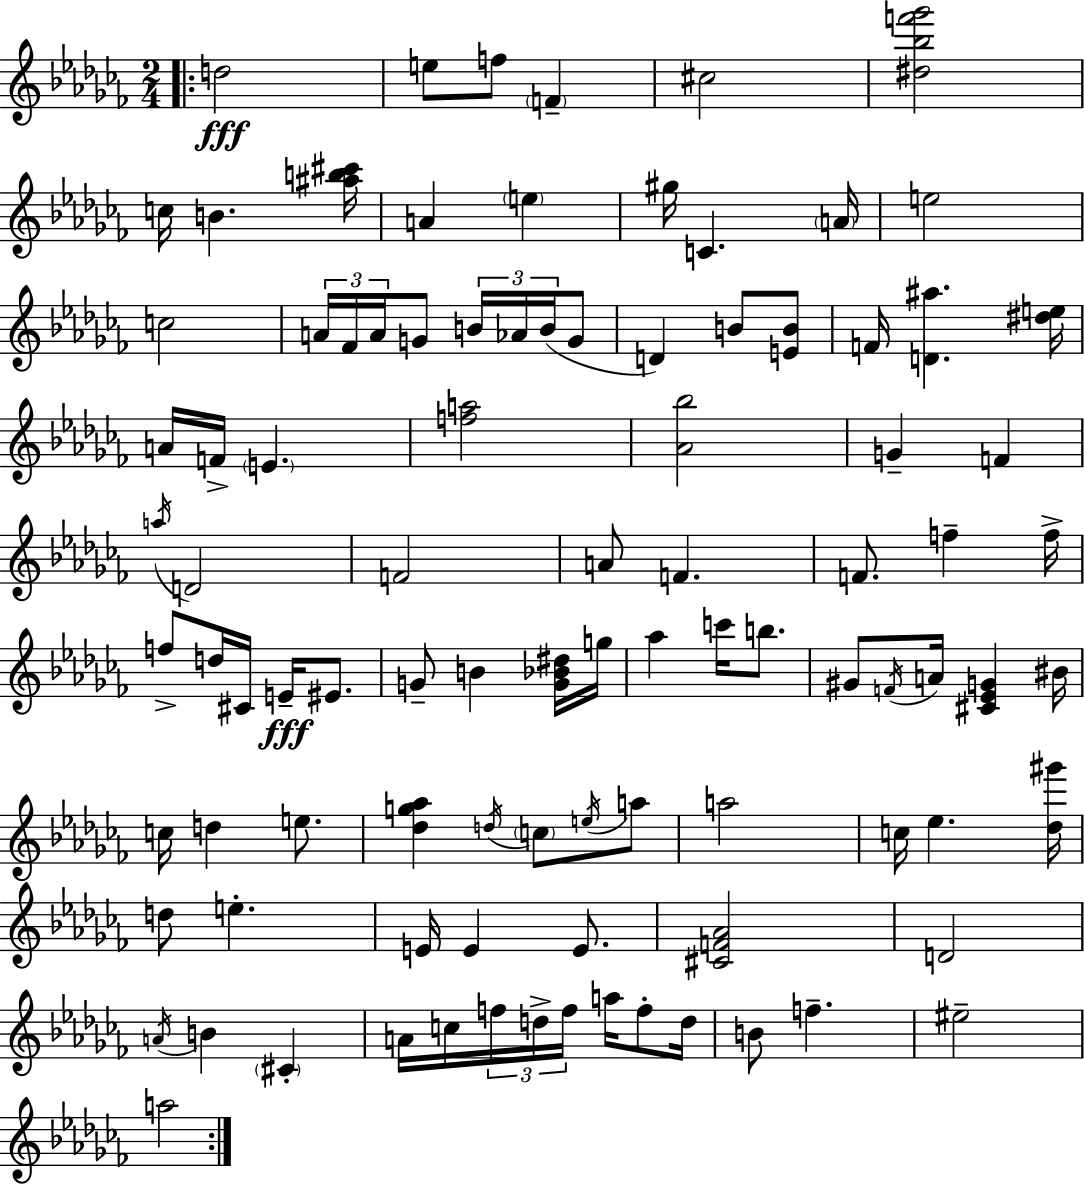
{
  \clef treble
  \numericTimeSignature
  \time 2/4
  \key aes \minor
  \repeat volta 2 { \bar ".|:" d''2\fff | e''8 f''8 \parenthesize f'4-- | cis''2 | <dis'' bes'' f''' ges'''>2 | \break c''16 b'4. <ais'' b'' cis'''>16 | a'4 \parenthesize e''4 | gis''16 c'4. \parenthesize a'16 | e''2 | \break c''2 | \tuplet 3/2 { a'16 fes'16 a'16 } g'8 \tuplet 3/2 { b'16 aes'16 b'16( } g'8 | d'4) b'8 <e' b'>8 | f'16 <d' ais''>4. <dis'' e''>16 | \break a'16 f'16-> \parenthesize e'4. | <f'' a''>2 | <aes' bes''>2 | g'4-- f'4 | \break \acciaccatura { a''16 } d'2 | f'2 | a'8 f'4. | f'8. f''4-- f''16-> | \break f''8-> d''16 cis'16 e'16--\fff eis'8. | g'8-- b'4 <g' bes' dis''>16 g''16 | aes''4 c'''16 b''8. | gis'8 \acciaccatura { f'16 } a'16 <cis' ees' g'>4 bis'16 | \break c''16 d''4 e''8. | <des'' g'' aes''>4 \acciaccatura { d''16 } \parenthesize c''8 \acciaccatura { e''16 } a''8 | a''2 | c''16 ees''4. <des'' gis'''>16 | \break d''8 e''4.-. | e'16 e'4 e'8. | <cis' f' aes'>2 | d'2 | \break \acciaccatura { a'16 } b'4 \parenthesize cis'4-. | a'16 c''16 \tuplet 3/2 { f''16 d''16-> f''16 } a''16 f''8-. d''16 | b'8 f''4.-- | eis''2-- | \break a''2 | }
}